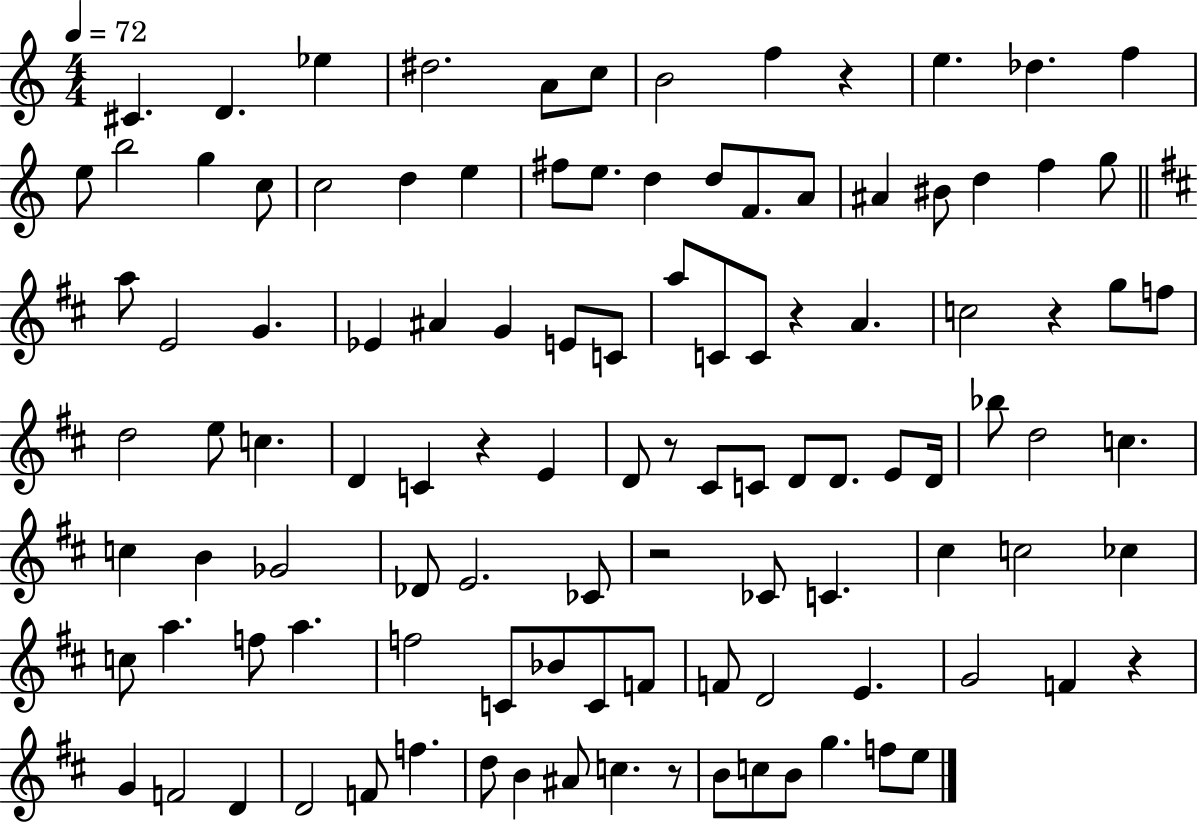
{
  \clef treble
  \numericTimeSignature
  \time 4/4
  \key c \major
  \tempo 4 = 72
  cis'4. d'4. ees''4 | dis''2. a'8 c''8 | b'2 f''4 r4 | e''4. des''4. f''4 | \break e''8 b''2 g''4 c''8 | c''2 d''4 e''4 | fis''8 e''8. d''4 d''8 f'8. a'8 | ais'4 bis'8 d''4 f''4 g''8 | \break \bar "||" \break \key b \minor a''8 e'2 g'4. | ees'4 ais'4 g'4 e'8 c'8 | a''8 c'8 c'8 r4 a'4. | c''2 r4 g''8 f''8 | \break d''2 e''8 c''4. | d'4 c'4 r4 e'4 | d'8 r8 cis'8 c'8 d'8 d'8. e'8 d'16 | bes''8 d''2 c''4. | \break c''4 b'4 ges'2 | des'8 e'2. ces'8 | r2 ces'8 c'4. | cis''4 c''2 ces''4 | \break c''8 a''4. f''8 a''4. | f''2 c'8 bes'8 c'8 f'8 | f'8 d'2 e'4. | g'2 f'4 r4 | \break g'4 f'2 d'4 | d'2 f'8 f''4. | d''8 b'4 ais'8 c''4. r8 | b'8 c''8 b'8 g''4. f''8 e''8 | \break \bar "|."
}